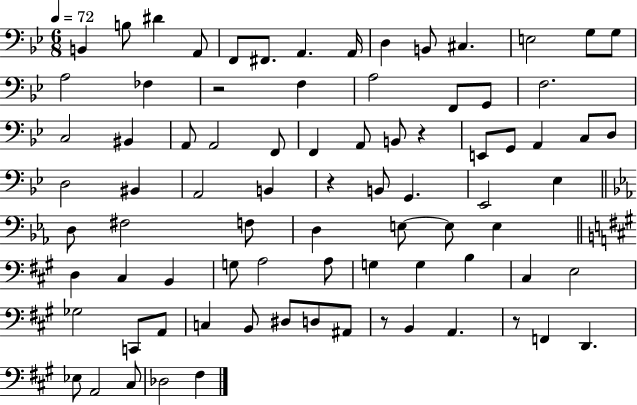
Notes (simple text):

B2/q B3/e D#4/q A2/e F2/e F#2/e. A2/q. A2/s D3/q B2/e C#3/q. E3/h G3/e G3/e A3/h Fb3/q R/h F3/q A3/h F2/e G2/e F3/h. C3/h B#2/q A2/e A2/h F2/e F2/q A2/e B2/e R/q E2/e G2/e A2/q C3/e D3/e D3/h B#2/q A2/h B2/q R/q B2/e G2/q. Eb2/h Eb3/q D3/e F#3/h F3/e D3/q E3/e E3/e E3/q D3/q C#3/q B2/q G3/e A3/h A3/e G3/q G3/q B3/q C#3/q E3/h Gb3/h C2/e A2/e C3/q B2/e D#3/e D3/e A#2/e R/e B2/q A2/q. R/e F2/q D2/q. Eb3/e A2/h C#3/e Db3/h F#3/q